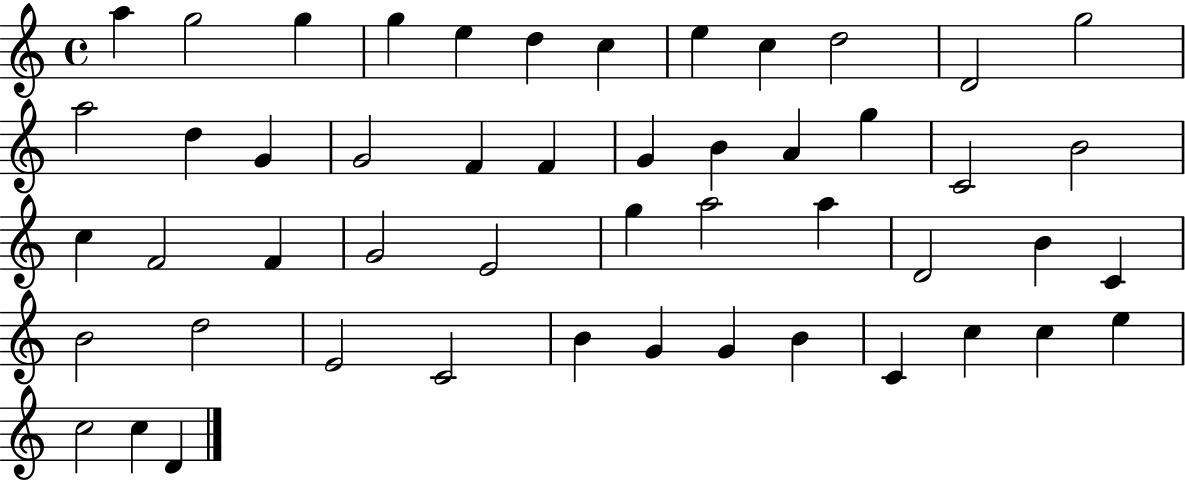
{
  \clef treble
  \time 4/4
  \defaultTimeSignature
  \key c \major
  a''4 g''2 g''4 | g''4 e''4 d''4 c''4 | e''4 c''4 d''2 | d'2 g''2 | \break a''2 d''4 g'4 | g'2 f'4 f'4 | g'4 b'4 a'4 g''4 | c'2 b'2 | \break c''4 f'2 f'4 | g'2 e'2 | g''4 a''2 a''4 | d'2 b'4 c'4 | \break b'2 d''2 | e'2 c'2 | b'4 g'4 g'4 b'4 | c'4 c''4 c''4 e''4 | \break c''2 c''4 d'4 | \bar "|."
}